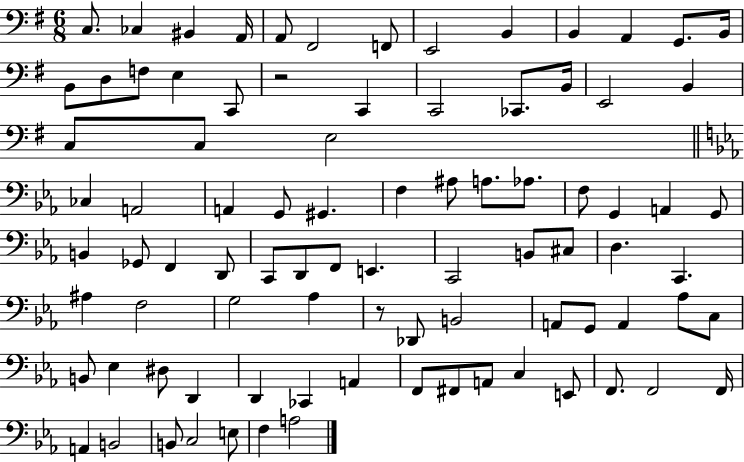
X:1
T:
M:6/8
L:1/8
K:G clef=bass
C,3/2 _C,2 ^B,,2 A,,/2 | A,, F,,4 =F,, | E,,4 B,,2 | B,,2 A,,2 G,,3/2 B,,/2 |
B,, D, =F, E,2 C,, | z4 C,,2 | C,,4 _C,,3/2 B,,/2 | E,,4 B,,2 |
C, C, E,4 ||
K:Cm clef=bass
_C,2 =A,,4 | =A,,2 G,, ^G,,3 | F,2 ^A, =A,3/2 _A,3/2 | F, G,,2 =A,,2 G,, |
=B,,2 _G,, F,,2 D,, | C,, D,, F,, =E,,3 | C,,4 =B,, ^C, | D,3 C,,3 |
^A,2 F,4 | G,4 A,2 | z _D,, =B,,4 | =A,, G,, =A,,2 _A, C, |
=B,, E,2 ^D, =D,,2 | D,,2 _C,,2 =A,,2 | F,, ^F,, =A,, C,2 =E,, | F,,3/2 F,,4 F,,/2 |
=A,,2 =B,,4 | =B,, C,4 =E, | F,2 =A,4 |]